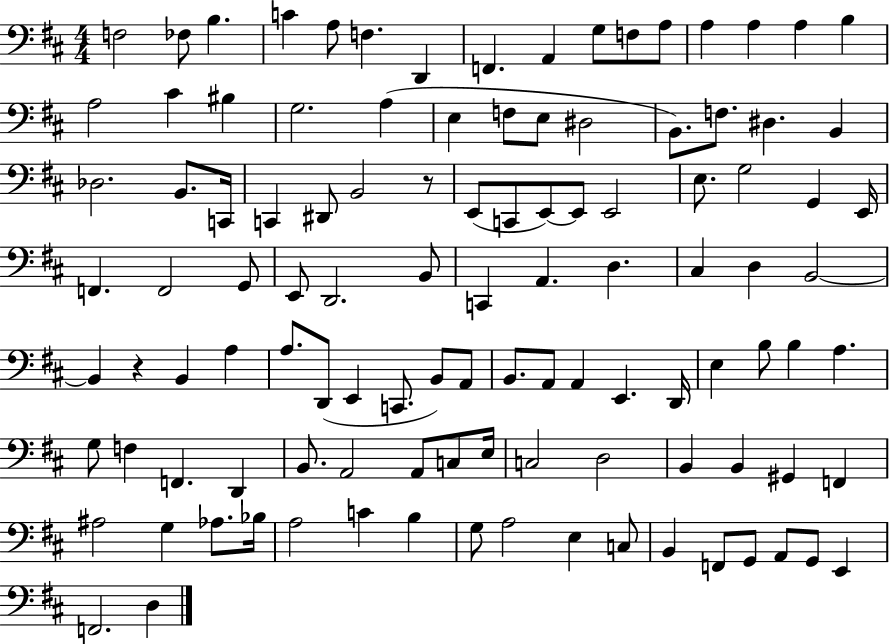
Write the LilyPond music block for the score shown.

{
  \clef bass
  \numericTimeSignature
  \time 4/4
  \key d \major
  f2 fes8 b4. | c'4 a8 f4. d,4 | f,4. a,4 g8 f8 a8 | a4 a4 a4 b4 | \break a2 cis'4 bis4 | g2. a4( | e4 f8 e8 dis2 | b,8.) f8. dis4. b,4 | \break des2. b,8. c,16 | c,4 dis,8 b,2 r8 | e,8( c,8 e,8~) e,8 e,2 | e8. g2 g,4 e,16 | \break f,4. f,2 g,8 | e,8 d,2. b,8 | c,4 a,4. d4. | cis4 d4 b,2~ | \break b,4 r4 b,4 a4 | a8. d,8( e,4 c,8. b,8) a,8 | b,8. a,8 a,4 e,4. d,16 | e4 b8 b4 a4. | \break g8 f4 f,4. d,4 | b,8. a,2 a,8 c8 e16 | c2 d2 | b,4 b,4 gis,4 f,4 | \break ais2 g4 aes8. bes16 | a2 c'4 b4 | g8 a2 e4 c8 | b,4 f,8 g,8 a,8 g,8 e,4 | \break f,2. d4 | \bar "|."
}